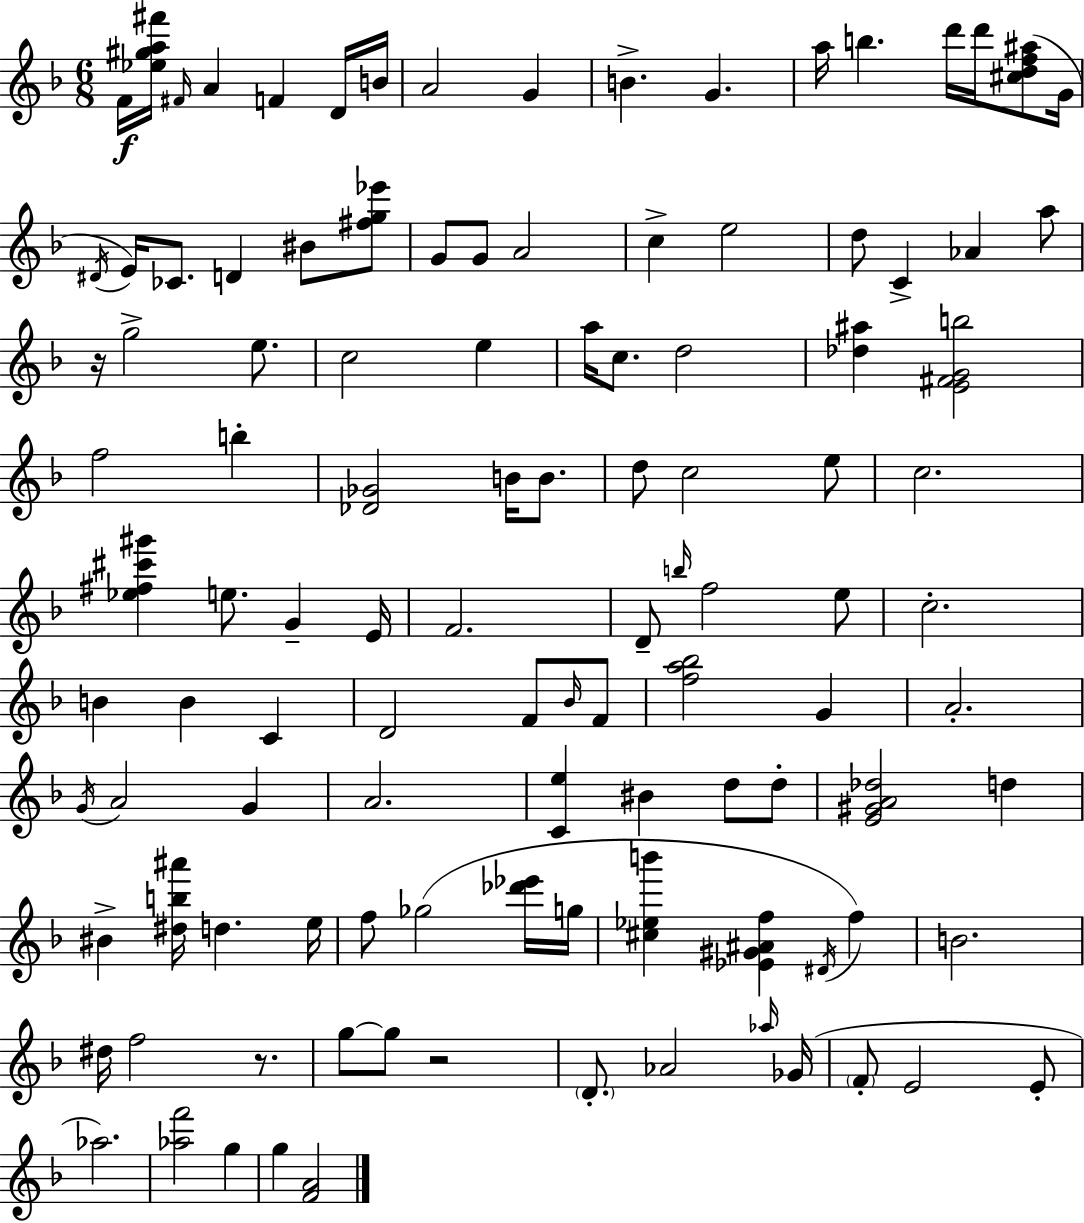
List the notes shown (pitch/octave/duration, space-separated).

F4/s [Eb5,G#5,A5,F#6]/s {F#4/s} A4/q F4/q D4/s B4/s A4/h G4/q B4/q. G4/q. A5/s B5/q. D6/s D6/s [C#5,D5,F5,A#5]/e G4/s {D#4/s} E4/s Cb4/e. D4/q B#4/e [F#5,G5,Eb6]/e G4/e G4/e A4/h C5/q E5/h D5/e C4/q Ab4/q A5/e R/s G5/h E5/e. C5/h E5/q A5/s C5/e. D5/h [Db5,A#5]/q [E4,F#4,G4,B5]/h F5/h B5/q [Db4,Gb4]/h B4/s B4/e. D5/e C5/h E5/e C5/h. [Eb5,F#5,C#6,G#6]/q E5/e. G4/q E4/s F4/h. D4/e {B5/s} F5/h E5/e C5/h. B4/q B4/q C4/q D4/h F4/e {Bb4/s} F4/e [F5,A5,Bb5]/h G4/q A4/h. {G4/s} A4/h G4/q A4/h. [C4,E5]/q B#4/q D5/e D5/e [E4,G#4,A4,Db5]/h D5/q B#4/q [D#5,B5,A#6]/s D5/q. E5/s F5/e Gb5/h [Db6,Eb6]/s G5/s [C#5,Eb5,B6]/q [Eb4,G#4,A#4,F5]/q {D#4/s} F5/q B4/h. D#5/s F5/h R/e. G5/e G5/e R/h D4/e. Ab4/h {Ab5/s} Gb4/s F4/e E4/h E4/e Ab5/h. [Ab5,F6]/h G5/q G5/q [F4,A4]/h